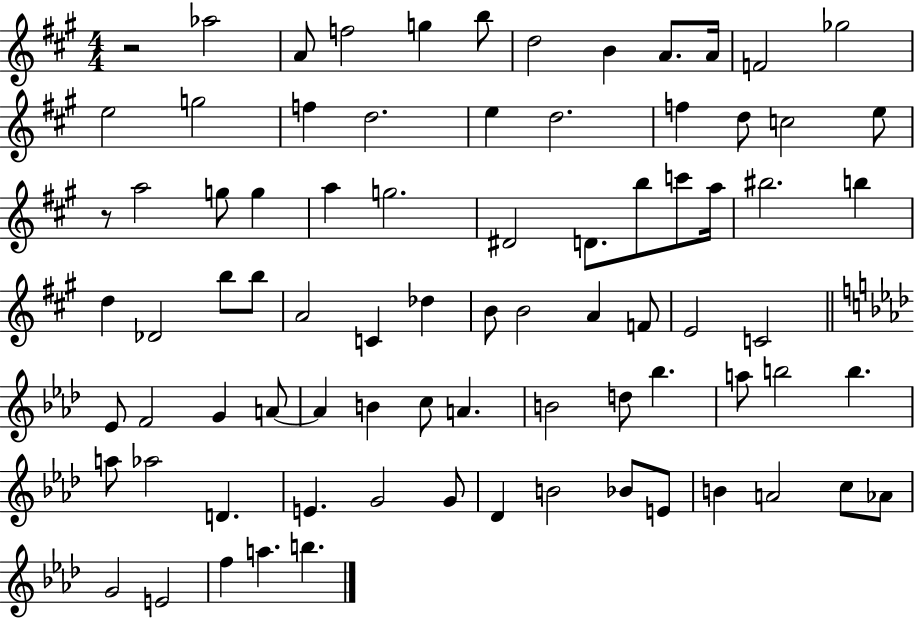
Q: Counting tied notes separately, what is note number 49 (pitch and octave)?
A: G4